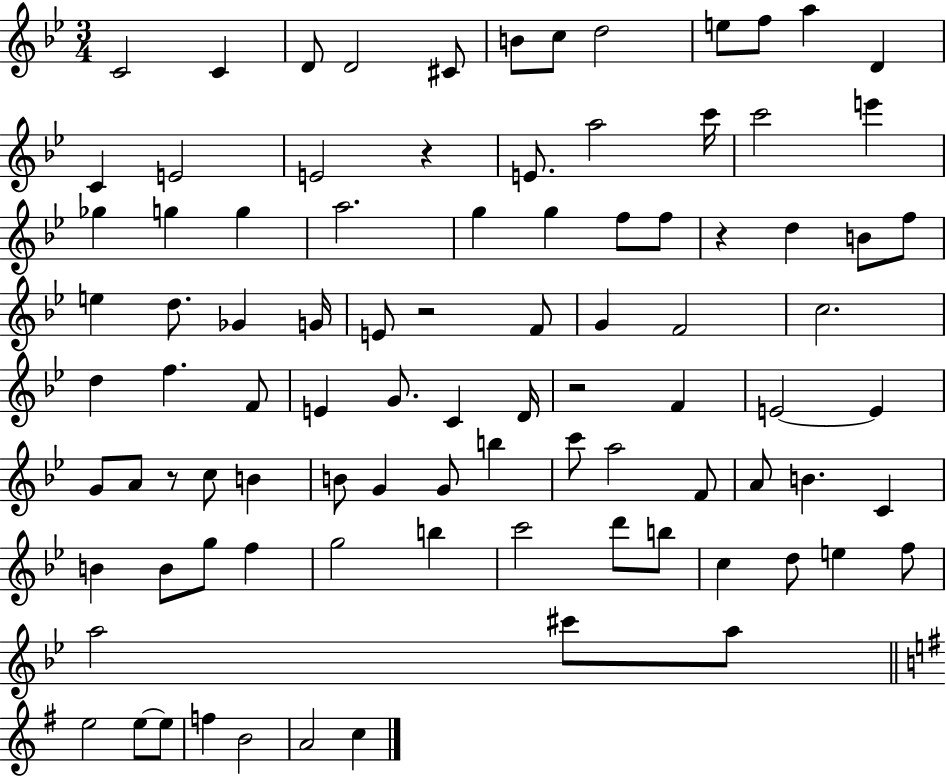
C4/h C4/q D4/e D4/h C#4/e B4/e C5/e D5/h E5/e F5/e A5/q D4/q C4/q E4/h E4/h R/q E4/e. A5/h C6/s C6/h E6/q Gb5/q G5/q G5/q A5/h. G5/q G5/q F5/e F5/e R/q D5/q B4/e F5/e E5/q D5/e. Gb4/q G4/s E4/e R/h F4/e G4/q F4/h C5/h. D5/q F5/q. F4/e E4/q G4/e. C4/q D4/s R/h F4/q E4/h E4/q G4/e A4/e R/e C5/e B4/q B4/e G4/q G4/e B5/q C6/e A5/h F4/e A4/e B4/q. C4/q B4/q B4/e G5/e F5/q G5/h B5/q C6/h D6/e B5/e C5/q D5/e E5/q F5/e A5/h C#6/e A5/e E5/h E5/e E5/e F5/q B4/h A4/h C5/q